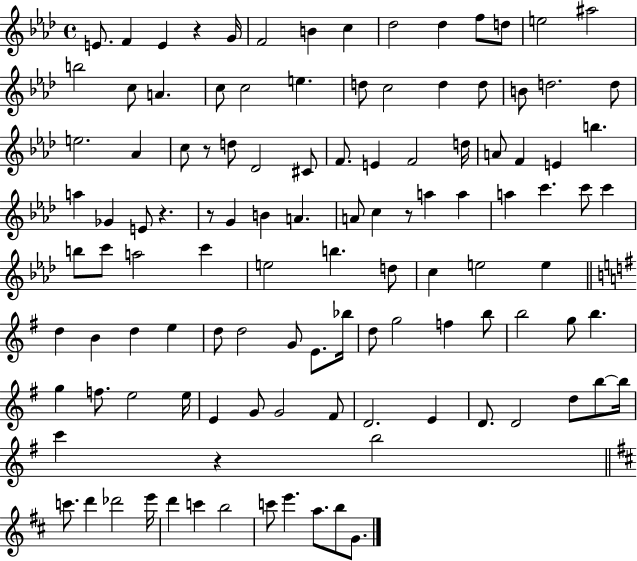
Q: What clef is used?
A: treble